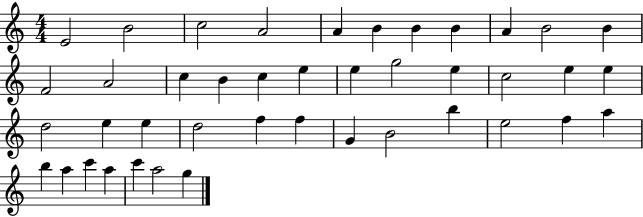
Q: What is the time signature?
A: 4/4